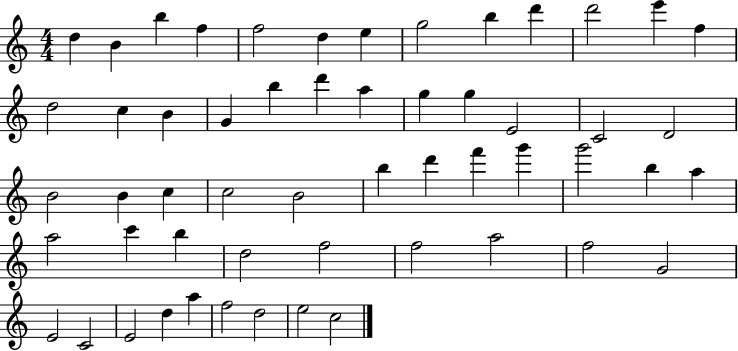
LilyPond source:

{
  \clef treble
  \numericTimeSignature
  \time 4/4
  \key c \major
  d''4 b'4 b''4 f''4 | f''2 d''4 e''4 | g''2 b''4 d'''4 | d'''2 e'''4 f''4 | \break d''2 c''4 b'4 | g'4 b''4 d'''4 a''4 | g''4 g''4 e'2 | c'2 d'2 | \break b'2 b'4 c''4 | c''2 b'2 | b''4 d'''4 f'''4 g'''4 | g'''2 b''4 a''4 | \break a''2 c'''4 b''4 | d''2 f''2 | f''2 a''2 | f''2 g'2 | \break e'2 c'2 | e'2 d''4 a''4 | f''2 d''2 | e''2 c''2 | \break \bar "|."
}